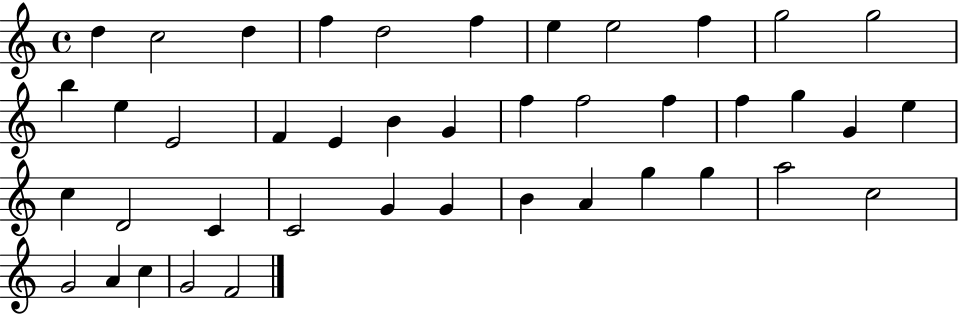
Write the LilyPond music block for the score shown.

{
  \clef treble
  \time 4/4
  \defaultTimeSignature
  \key c \major
  d''4 c''2 d''4 | f''4 d''2 f''4 | e''4 e''2 f''4 | g''2 g''2 | \break b''4 e''4 e'2 | f'4 e'4 b'4 g'4 | f''4 f''2 f''4 | f''4 g''4 g'4 e''4 | \break c''4 d'2 c'4 | c'2 g'4 g'4 | b'4 a'4 g''4 g''4 | a''2 c''2 | \break g'2 a'4 c''4 | g'2 f'2 | \bar "|."
}